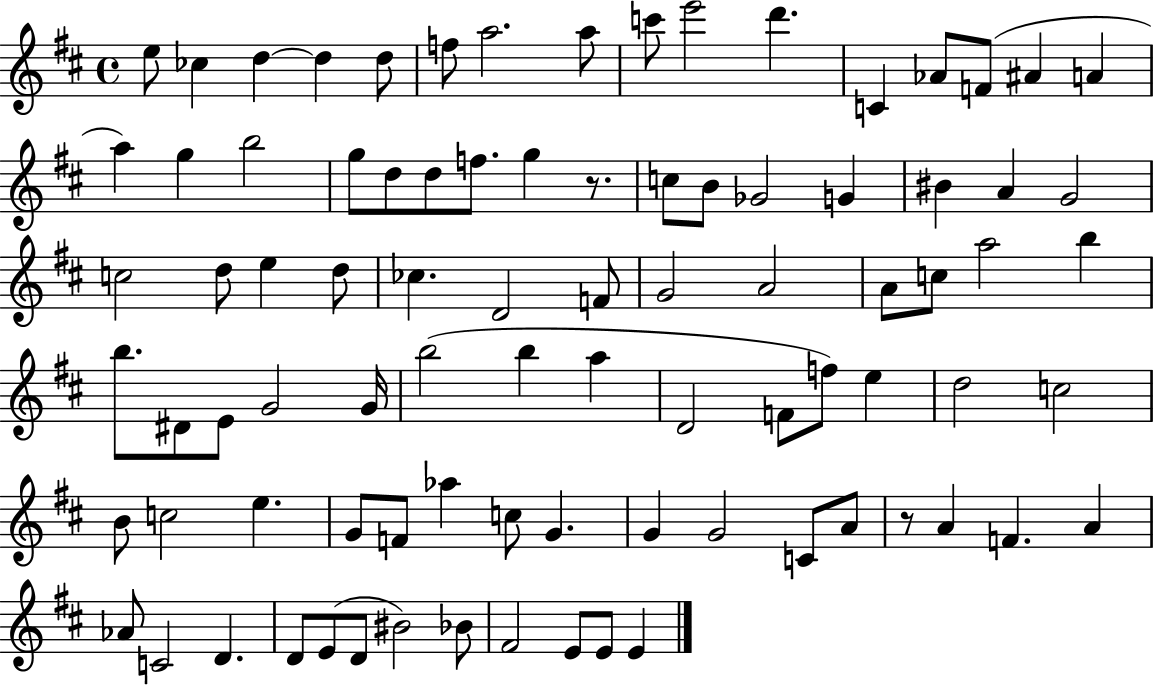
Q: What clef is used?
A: treble